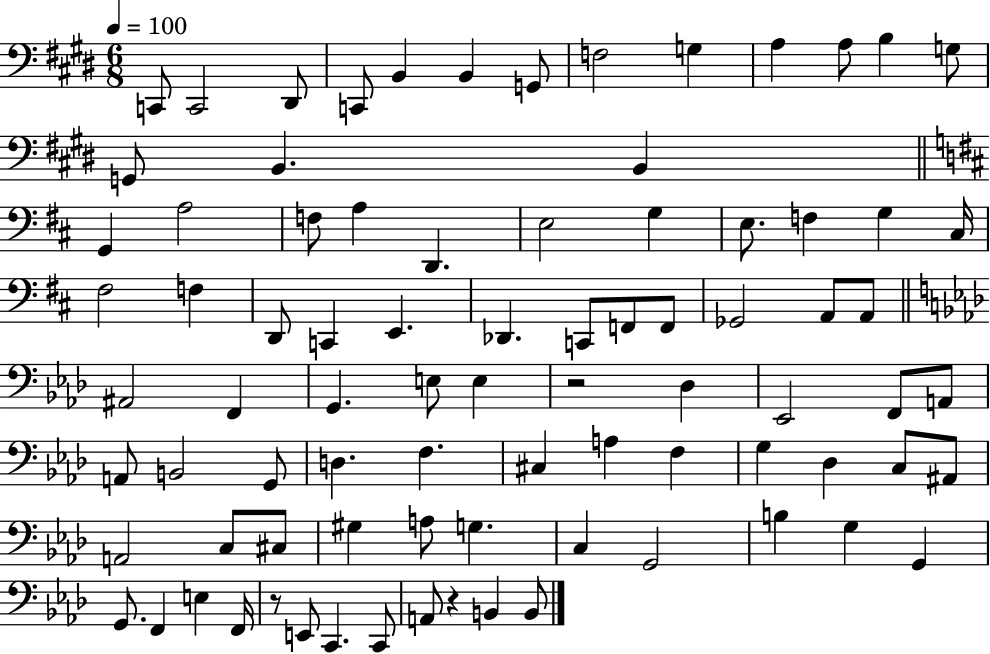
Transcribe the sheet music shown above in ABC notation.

X:1
T:
M:6/8
L:1/8
Q:1/4=100
K:E clef=bass
=C,, =C,,4 D,, | =C,, B,,2 B,,2 =G,, | =F,4 =G,2 | A,2 A, B,2 =G, |
=G,, B,,3 B,,2 ||
K:D clef=bass
G,,2 A,4 | =F, A,2 D,,3 | E,4 G,2 | E,3/2 =F,2 G,2 C,/2 |
F,4 =F,2 | D,, =C,,2 E,,3 | _D,,3 =C,, =F,, =F,, | _G,,4 A,, A,, ||
K:Fm clef=bass
^A,,4 F,,2 | G,,3 =E, =E,2 | z4 D,2 | E,,4 F,, =A,, |
=A,, =B,,4 G,, | =D,3 F,3 | ^C,2 =A,2 F,2 | G,2 D,2 C, ^A,, |
=A,,4 C, ^C, | ^G,2 =A, =G,3 | C,2 G,,4 | =B,2 G,2 G,,2 |
G,,3/2 F,,2 =E,2 F,,/2 | z =E,, C,,3 C,, | =A,, z2 =B,,2 =B,, |]